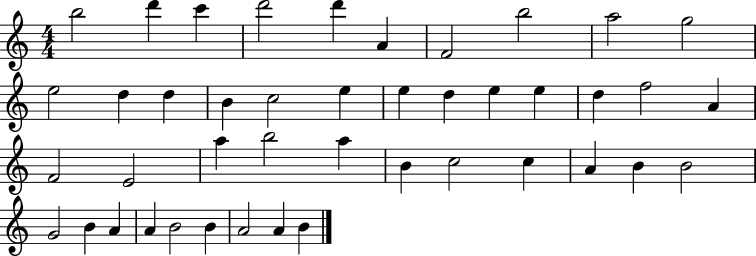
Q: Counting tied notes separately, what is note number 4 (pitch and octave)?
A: D6